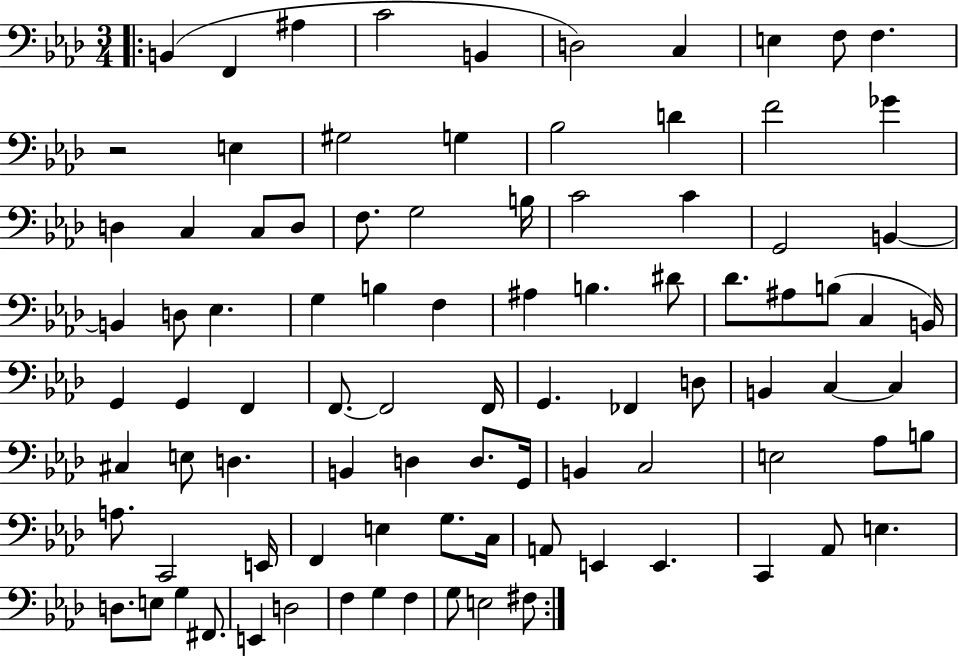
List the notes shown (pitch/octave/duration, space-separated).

B2/q F2/q A#3/q C4/h B2/q D3/h C3/q E3/q F3/e F3/q. R/h E3/q G#3/h G3/q Bb3/h D4/q F4/h Gb4/q D3/q C3/q C3/e D3/e F3/e. G3/h B3/s C4/h C4/q G2/h B2/q B2/q D3/e Eb3/q. G3/q B3/q F3/q A#3/q B3/q. D#4/e Db4/e. A#3/e B3/e C3/q B2/s G2/q G2/q F2/q F2/e. F2/h F2/s G2/q. Fb2/q D3/e B2/q C3/q C3/q C#3/q E3/e D3/q. B2/q D3/q D3/e. G2/s B2/q C3/h E3/h Ab3/e B3/e A3/e. C2/h E2/s F2/q E3/q G3/e. C3/s A2/e E2/q E2/q. C2/q Ab2/e E3/q. D3/e. E3/e G3/q F#2/e. E2/q D3/h F3/q G3/q F3/q G3/e E3/h F#3/e